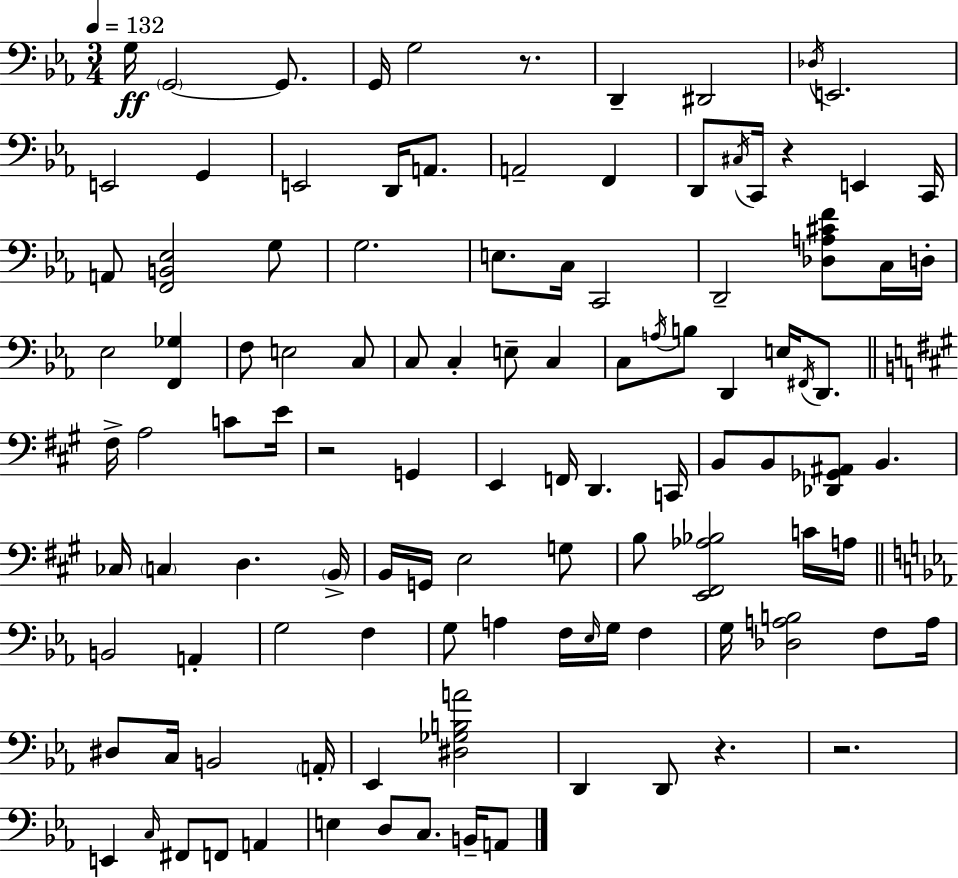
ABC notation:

X:1
T:
M:3/4
L:1/8
Q:1/4=132
K:Eb clef=bass
!ff!G,/2 G,,4- G,,3/2 | G,,/2 G,4 z3/2 | !tenuto!D,,2 ^D,,4 | {/_D,/2} =E,,6 |
=E,,4 G,,2 | =E,,4 D,,/2 =A,,3/2 | !tenuto!=A,,4 F,,2 | D,, {/^C,/2} =C,,/2 z2 =E,,2 =C,,/2 |
=A,, [F,,=B,,E,]4 G, | G,6 | =E,3/2 C,/2 C,,4 | !tenuto!D,,4 [_D,=A,^CF] =C,/2 .=D,/2 |
E,4 [F,,_G,]2 | F, =E,4 C, | C, .C,2 !tenuto!=E, C,2 | C, {/=A,/2} =B, D,,2 =E,/2 {/^F,,/2} D,,3/2 ||
K:A clef=bass
!accent!F,/2 A,4 =C E/2 | z4 =G,,2 | E,,2 =F,,/2 D,,3 =C,,/2 | B,, B,, [_D,,_G,,^A,,] B,,3 |
_C,/2 =C,2 D,3 !accent!B,,/2 | B,,/2 =G,,/2 E,4 =G, | B, [E,,F,,_A,_B,]4 =C/2 =A,/2 ||
K:Eb clef=bass
=B,,4 .=A,,2 | G,4 F,2 | G, =A,2 F,/2 {E,/2} G,/2 F,2 | G,/2 [_D,=A,=B,]4 F, =A,/2 |
^D, C,/2 =B,,4 .=A,,/2 | E,,2 [^D,_G,=B,=A]4 | D,,2 D,, z3 | z6 |
=E,,2 {C,/2} ^F,, =F,, =A,,2 | =E,2 D, C,3/2 !tenuto!=B,,/2 =A,, |]